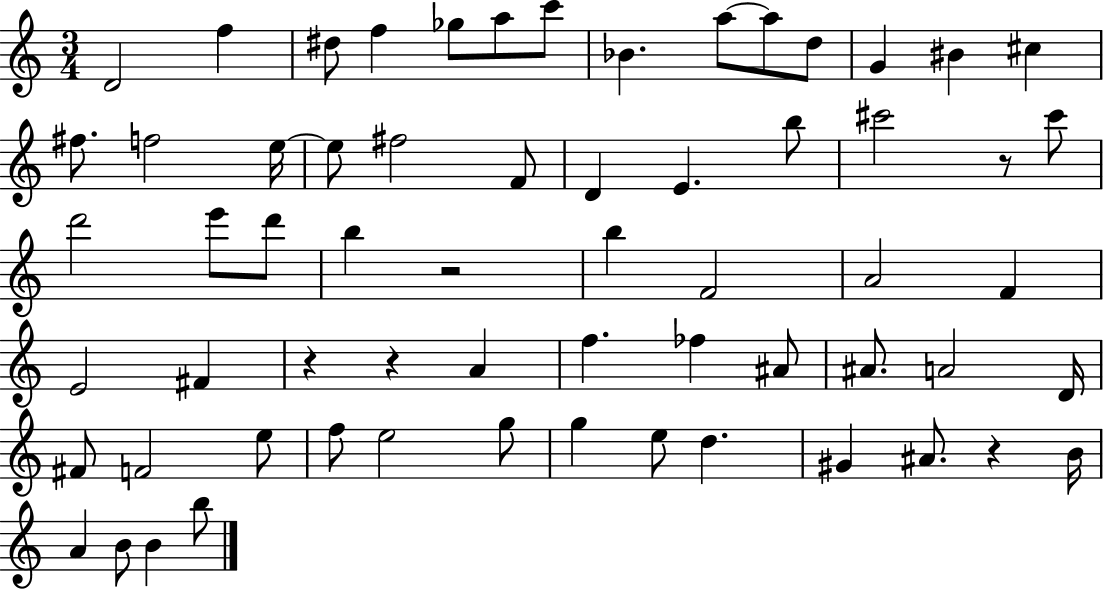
D4/h F5/q D#5/e F5/q Gb5/e A5/e C6/e Bb4/q. A5/e A5/e D5/e G4/q B#4/q C#5/q F#5/e. F5/h E5/s E5/e F#5/h F4/e D4/q E4/q. B5/e C#6/h R/e C#6/e D6/h E6/e D6/e B5/q R/h B5/q F4/h A4/h F4/q E4/h F#4/q R/q R/q A4/q F5/q. Fb5/q A#4/e A#4/e. A4/h D4/s F#4/e F4/h E5/e F5/e E5/h G5/e G5/q E5/e D5/q. G#4/q A#4/e. R/q B4/s A4/q B4/e B4/q B5/e